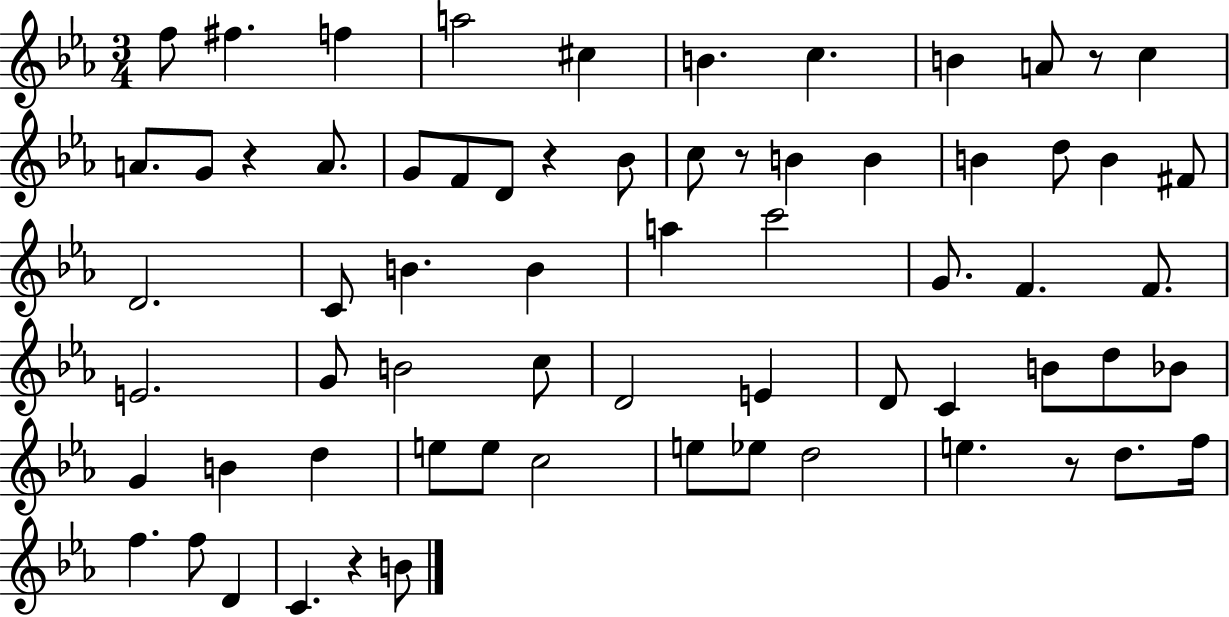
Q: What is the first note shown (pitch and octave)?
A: F5